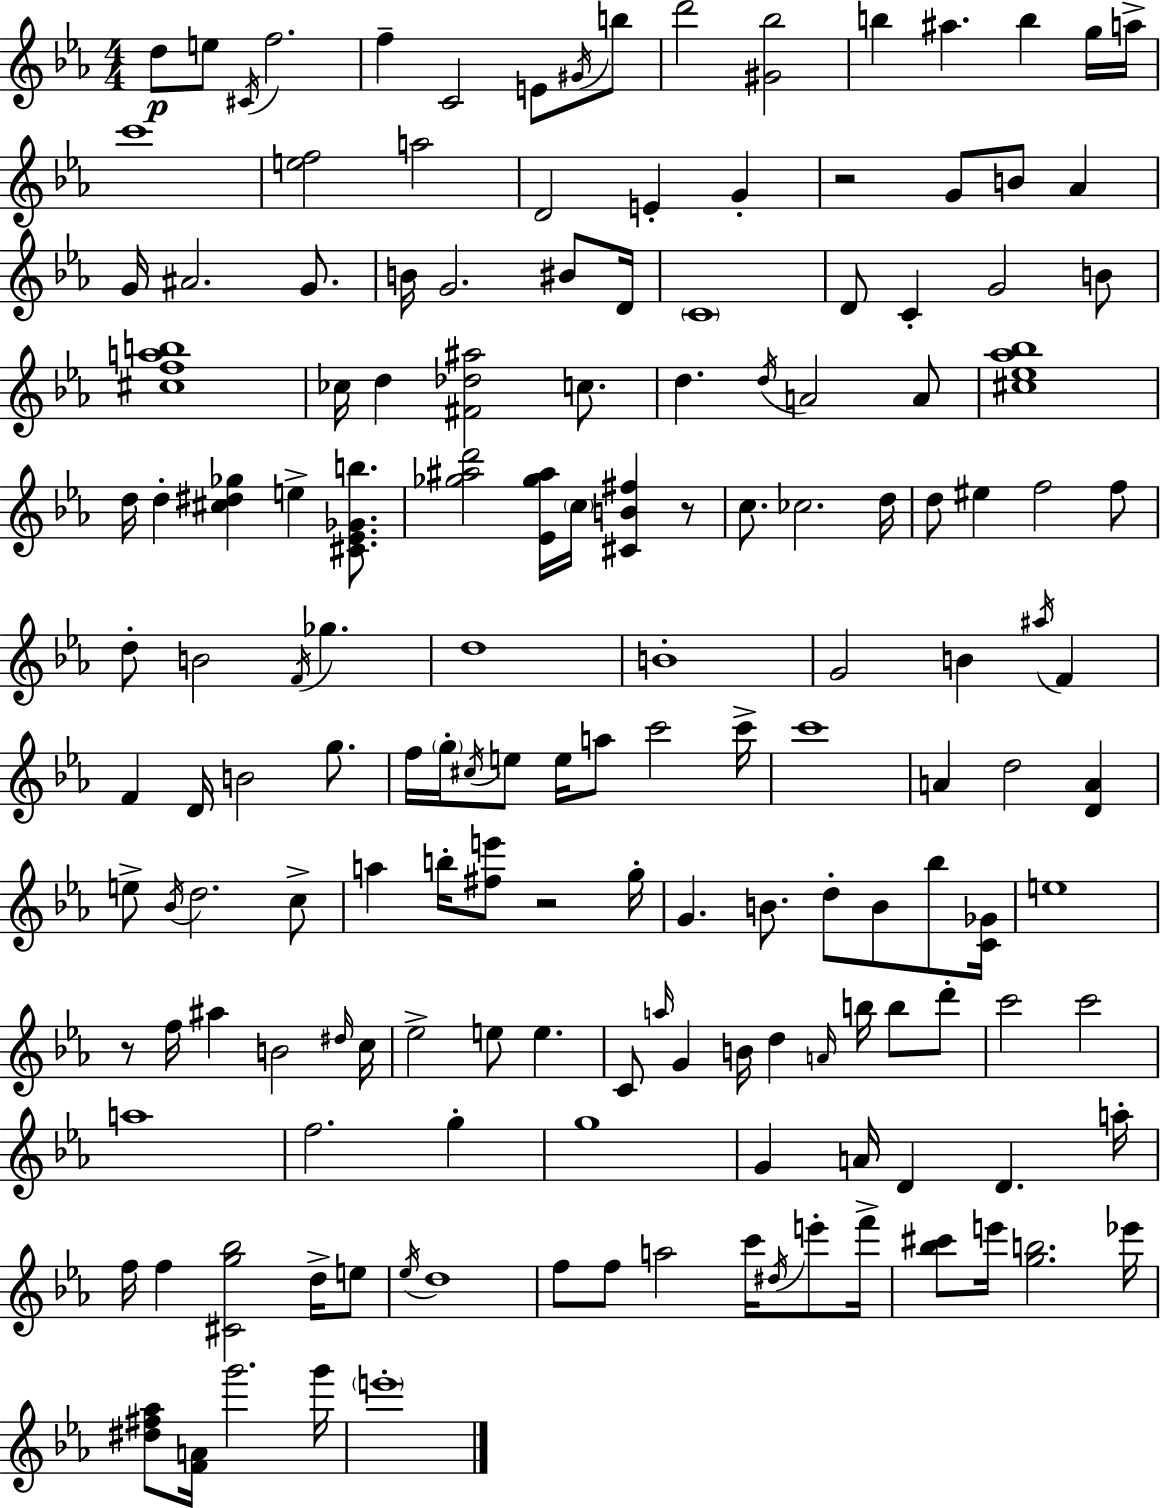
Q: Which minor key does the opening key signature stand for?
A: C minor